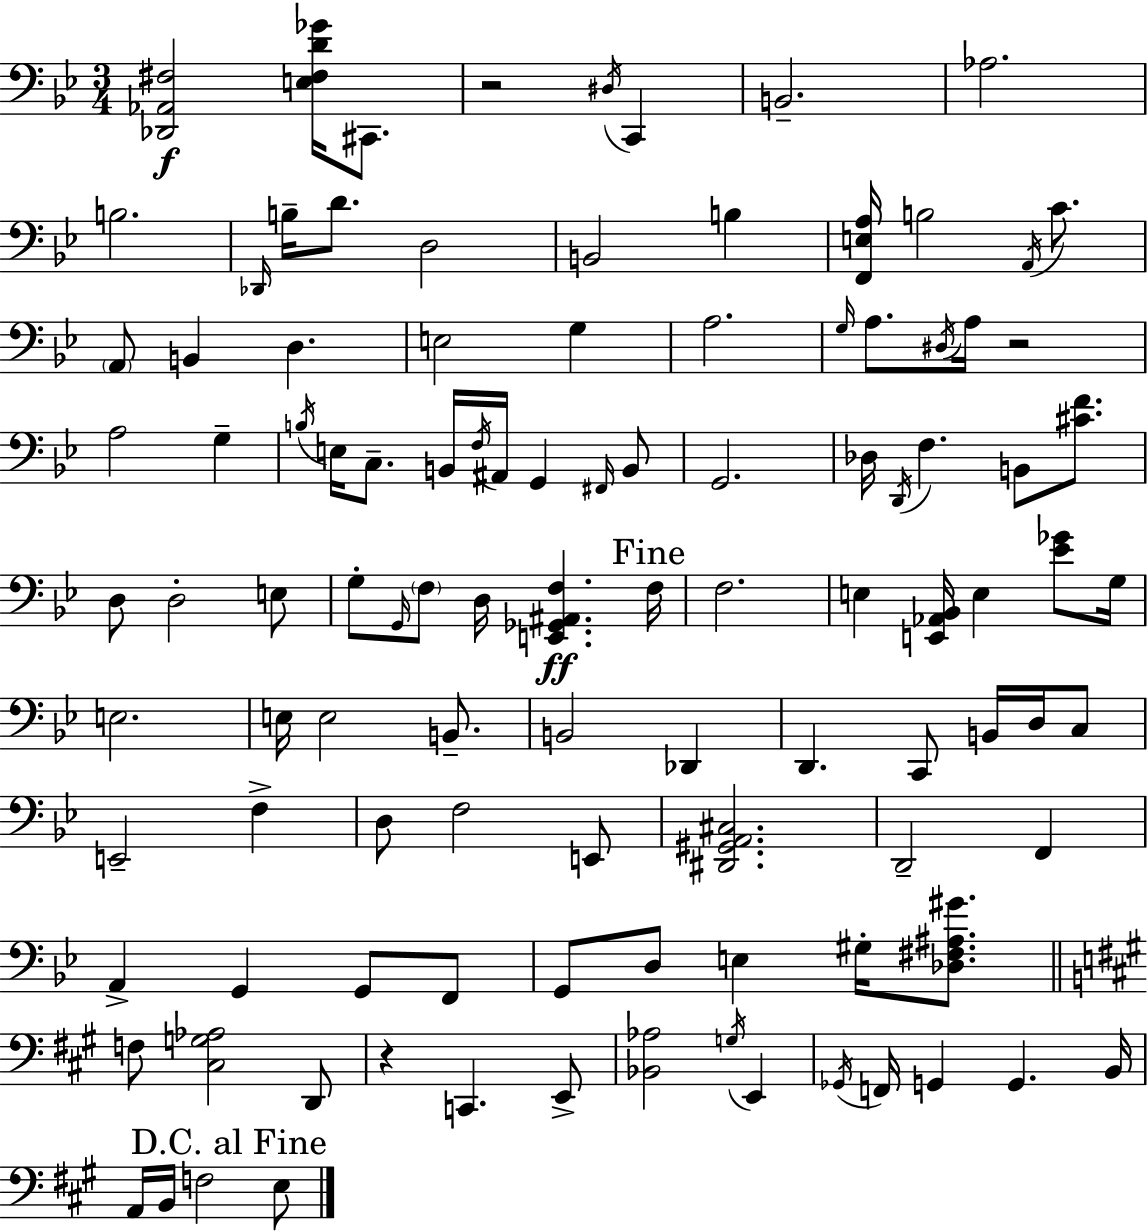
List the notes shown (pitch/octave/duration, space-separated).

[Db2,Ab2,F#3]/h [E3,F#3,D4,Gb4]/s C#2/e. R/h {D#3/s} C2/q B2/h. Ab3/h. B3/h. {Db2/s} B3/s D4/e. D3/h B2/h B3/q [F2,E3,A3]/s B3/h {A2/s} C4/e. A2/e B2/q D3/q. E3/h G3/q A3/h. {G3/s} A3/e. {D#3/s} A3/s R/h A3/h G3/q {B3/s} E3/s C3/e. B2/s {F3/s} A#2/s G2/q {F#2/s} B2/e G2/h. Db3/s {D2/s} F3/q. B2/e [C#4,F4]/e. D3/e D3/h E3/e G3/e {G2/s} F3/e D3/s [E2,Gb2,A#2,F3]/q. F3/s F3/h. E3/q [E2,Ab2,Bb2]/s E3/q [Eb4,Gb4]/e G3/s E3/h. E3/s E3/h B2/e. B2/h Db2/q D2/q. C2/e B2/s D3/s C3/e E2/h F3/q D3/e F3/h E2/e [D#2,G#2,A2,C#3]/h. D2/h F2/q A2/q G2/q G2/e F2/e G2/e D3/e E3/q G#3/s [Db3,F#3,A#3,G#4]/e. F3/e [C#3,G3,Ab3]/h D2/e R/q C2/q. E2/e [Bb2,Ab3]/h {G3/s} E2/q {Gb2/s} F2/s G2/q G2/q. B2/s A2/s B2/s F3/h E3/e